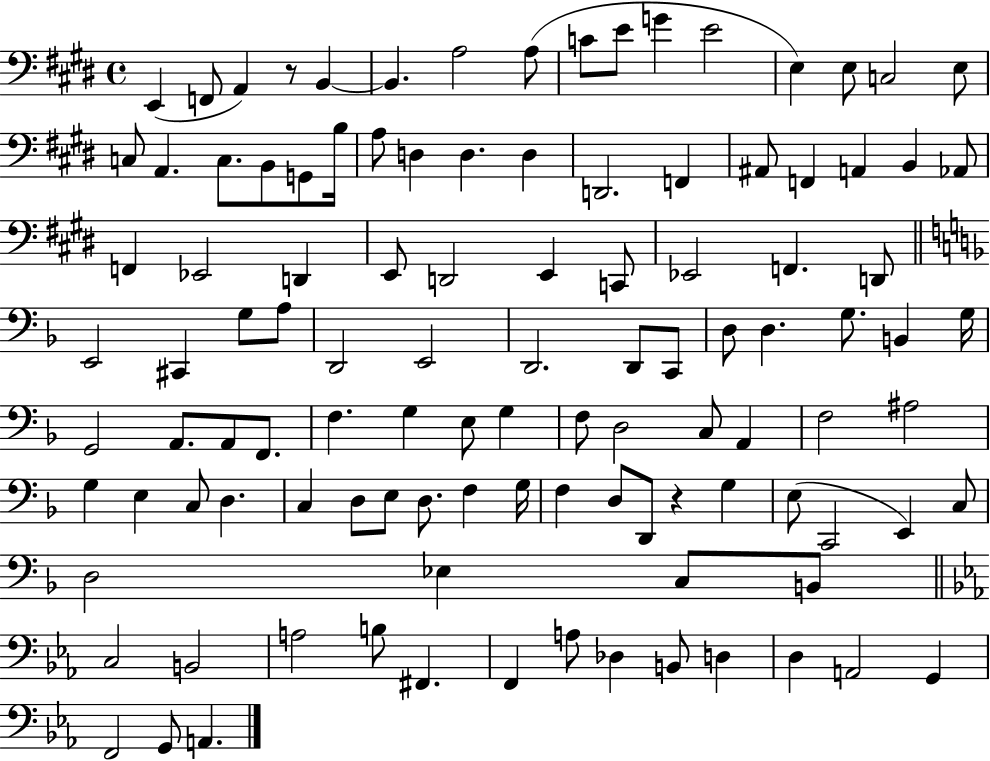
X:1
T:
M:C
L:1/8
K:E clef=bass
(E,,2 =F,, A,,2) z B,,2- | B,,3 A,4 (A, | =C E =G2 E4 | E,2) E, =C,4 E, |
=C, A,,3 =C,3/2 B,, =G,, B,/2 | A, =D,2 =D,3 =D,2 | =D,,6 =F,,2 | ^A,, =F,,2 =A,,2 B,,2 _A,, |
=F,,2 _E,,4 =D,,2 | E,, =D,,4 E,,2 =C,, | _E,,4 =F,,3 =D,, ||
K:Dm clef=bass
E,,4 ^C,,2 G, A, | D,,4 E,,4 | D,,6 D,, C,, | D, D,3 G,3/2 =B,,2 G,/2 |
G,,4 A,,3/2 A,, F,,3/2 | F,3 G,2 E, G,2 | F, D,4 C, A,,2 | F,4 ^A,4 |
G,2 E,2 C, D,3 | C,2 D, E, D,3/2 F,2 G,/2 | F,2 D, D,, z2 G,2 | (E, C,,4 E,,2) C, |
D,4 _E,2 C, =B,, ||
K:Cm clef=bass
C,4 =B,,4 | =A,4 =B, ^F,,3 | F,,2 =A, _D,2 =B,, =D,2 | D,2 =A,,4 G,,2 |
F,,4 G,, =A,,3 |]